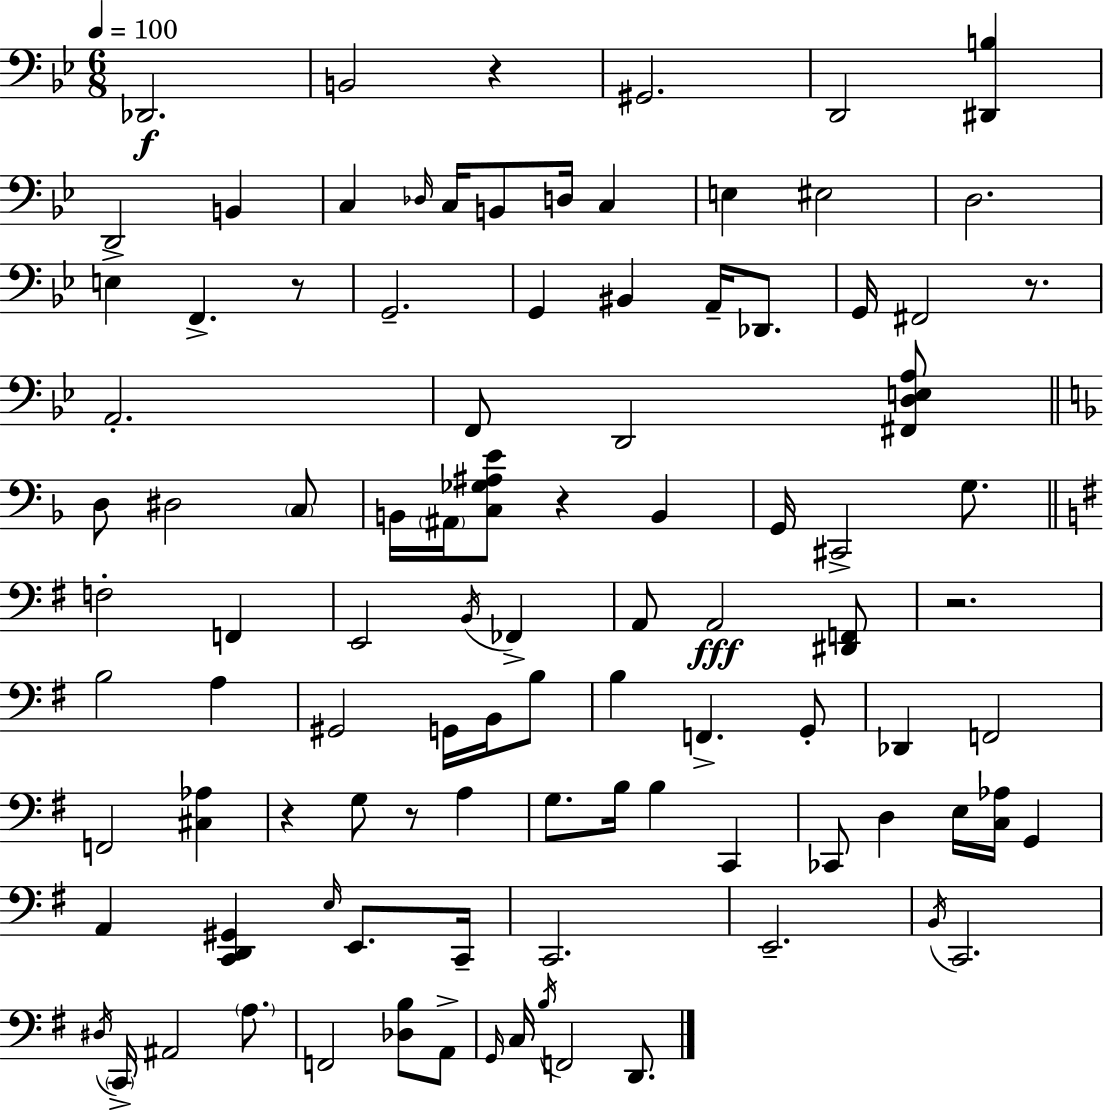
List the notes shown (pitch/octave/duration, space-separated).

Db2/h. B2/h R/q G#2/h. D2/h [D#2,B3]/q D2/h B2/q C3/q {Db3/s} C3/s B2/e D3/s C3/q E3/q E#3/h D3/h. E3/q F2/q. R/e G2/h. G2/q B#2/q A2/s Db2/e. G2/s F#2/h R/e. A2/h. F2/e D2/h [F#2,D3,E3,A3]/e D3/e D#3/h C3/e B2/s A#2/s [C3,Gb3,A#3,E4]/e R/q B2/q G2/s C#2/h G3/e. F3/h F2/q E2/h {B2/s} Fb2/q A2/e A2/h [D#2,F2]/e R/h. B3/h A3/q G#2/h G2/s B2/s B3/e B3/q F2/q. G2/e Db2/q F2/h F2/h [C#3,Ab3]/q R/q G3/e R/e A3/q G3/e. B3/s B3/q C2/q Cb2/e D3/q E3/s [C3,Ab3]/s G2/q A2/q [C2,D2,G#2]/q {E3/s} E2/e. C2/s C2/h. E2/h. {B2/s} C2/h. {D#3/s} C2/s A#2/h A3/e. F2/h [Db3,B3]/e A2/e {G2/s} C3/s {B3/s} F2/h D2/e.